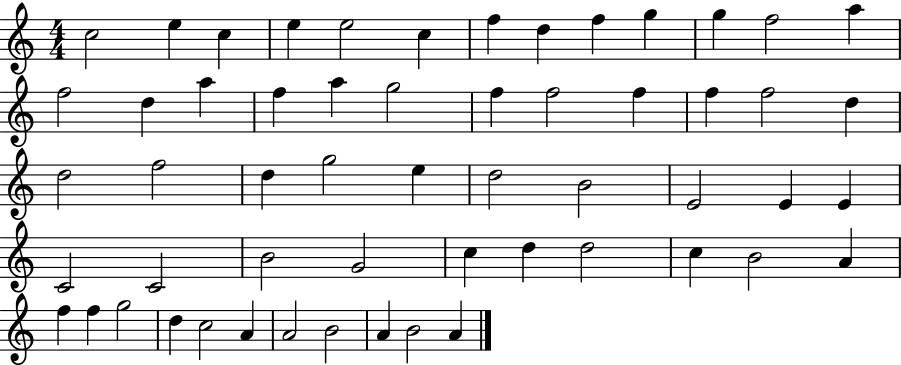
{
  \clef treble
  \numericTimeSignature
  \time 4/4
  \key c \major
  c''2 e''4 c''4 | e''4 e''2 c''4 | f''4 d''4 f''4 g''4 | g''4 f''2 a''4 | \break f''2 d''4 a''4 | f''4 a''4 g''2 | f''4 f''2 f''4 | f''4 f''2 d''4 | \break d''2 f''2 | d''4 g''2 e''4 | d''2 b'2 | e'2 e'4 e'4 | \break c'2 c'2 | b'2 g'2 | c''4 d''4 d''2 | c''4 b'2 a'4 | \break f''4 f''4 g''2 | d''4 c''2 a'4 | a'2 b'2 | a'4 b'2 a'4 | \break \bar "|."
}